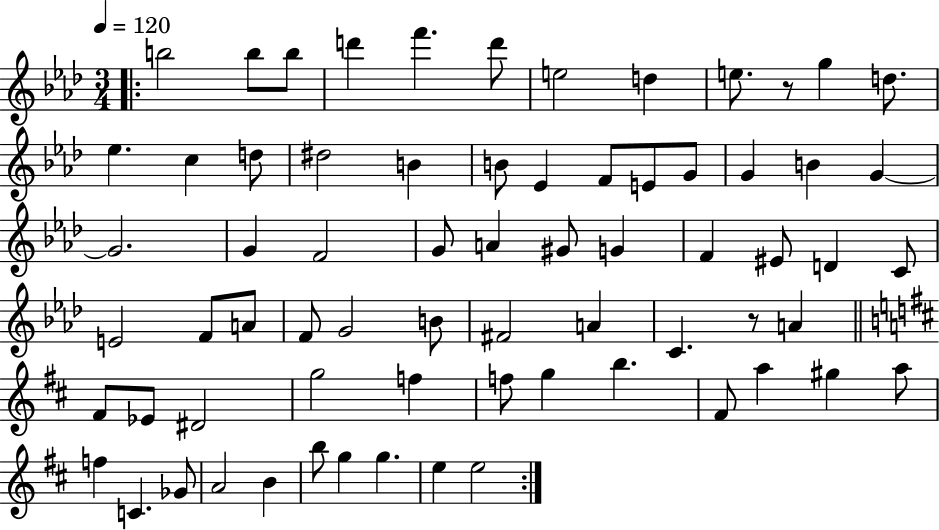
B5/h B5/e B5/e D6/q F6/q. D6/e E5/h D5/q E5/e. R/e G5/q D5/e. Eb5/q. C5/q D5/e D#5/h B4/q B4/e Eb4/q F4/e E4/e G4/e G4/q B4/q G4/q G4/h. G4/q F4/h G4/e A4/q G#4/e G4/q F4/q E#4/e D4/q C4/e E4/h F4/e A4/e F4/e G4/h B4/e F#4/h A4/q C4/q. R/e A4/q F#4/e Eb4/e D#4/h G5/h F5/q F5/e G5/q B5/q. F#4/e A5/q G#5/q A5/e F5/q C4/q. Gb4/e A4/h B4/q B5/e G5/q G5/q. E5/q E5/h